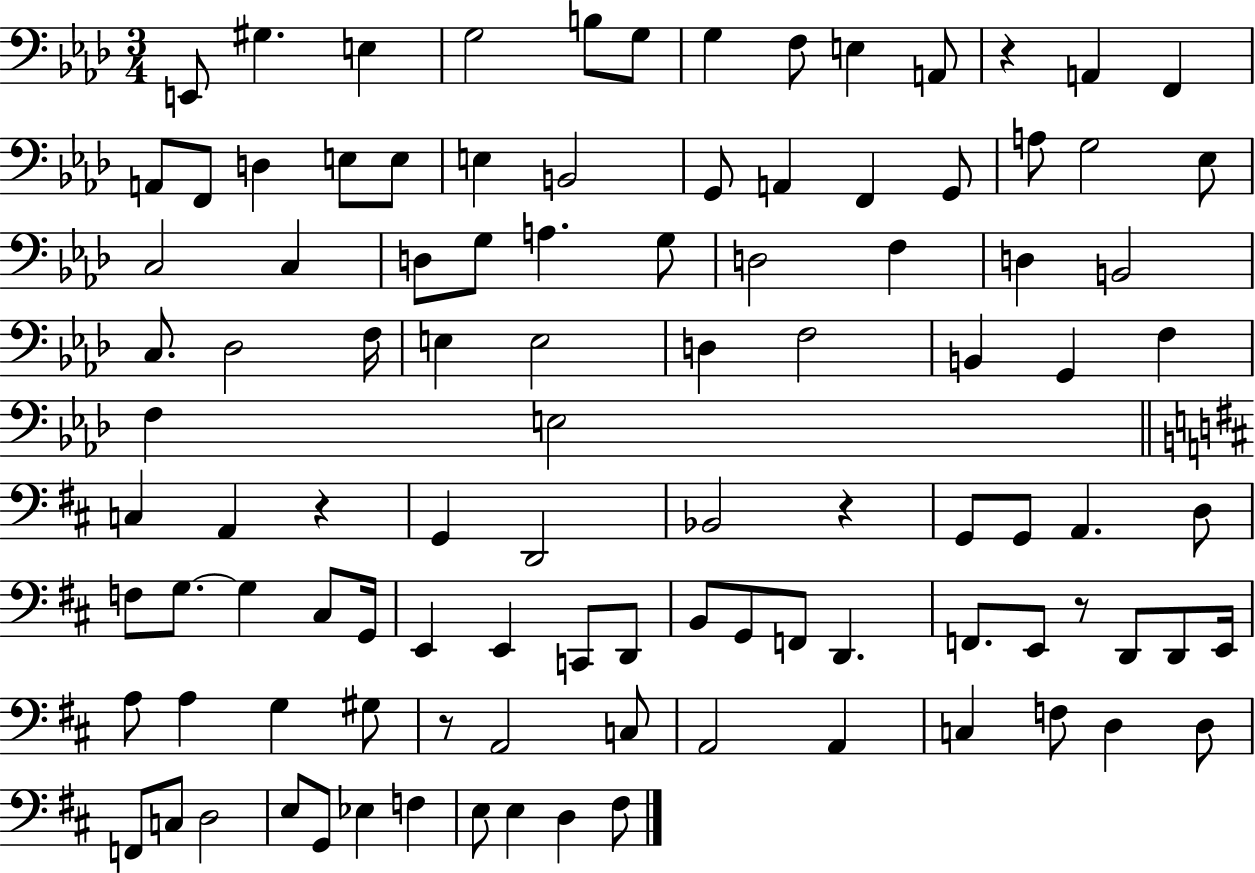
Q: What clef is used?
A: bass